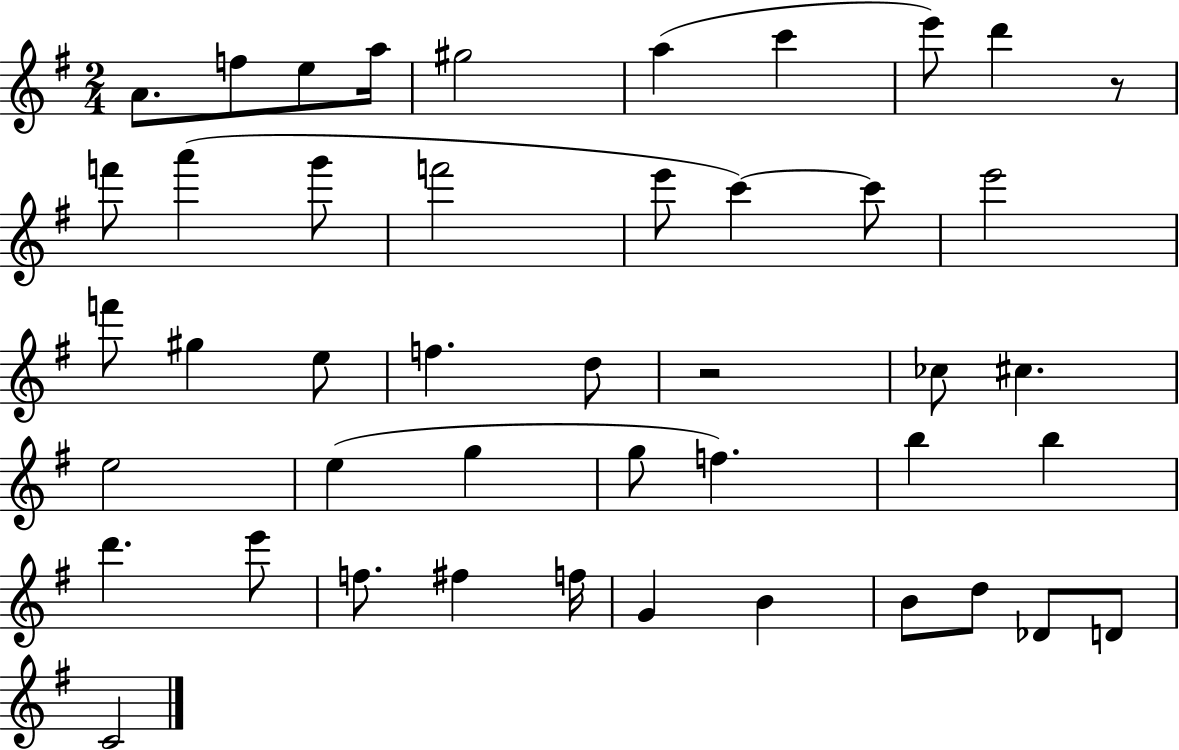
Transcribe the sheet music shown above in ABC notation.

X:1
T:
M:2/4
L:1/8
K:G
A3/2 =f e a/2 | ^g4 | (a2 c'2 | e') d'2 z |
=f' (a'2 g' | =f'4 | e' c'2-) c' | e'4 |
=f' ^g2 e | =f3 d | z4 | _c ^c3 |
e4 | (e2 g2 | g =f3) | b2 b2 |
d'3 e' | =f3/2 ^f2 =f/2 | G2 B2 | B d _D =D |
C4 |]